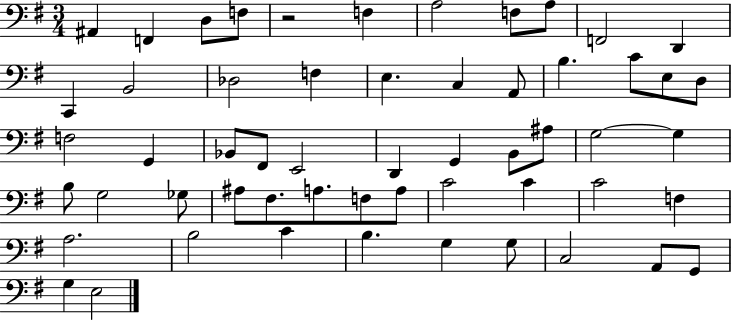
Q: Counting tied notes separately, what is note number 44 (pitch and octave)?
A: F3